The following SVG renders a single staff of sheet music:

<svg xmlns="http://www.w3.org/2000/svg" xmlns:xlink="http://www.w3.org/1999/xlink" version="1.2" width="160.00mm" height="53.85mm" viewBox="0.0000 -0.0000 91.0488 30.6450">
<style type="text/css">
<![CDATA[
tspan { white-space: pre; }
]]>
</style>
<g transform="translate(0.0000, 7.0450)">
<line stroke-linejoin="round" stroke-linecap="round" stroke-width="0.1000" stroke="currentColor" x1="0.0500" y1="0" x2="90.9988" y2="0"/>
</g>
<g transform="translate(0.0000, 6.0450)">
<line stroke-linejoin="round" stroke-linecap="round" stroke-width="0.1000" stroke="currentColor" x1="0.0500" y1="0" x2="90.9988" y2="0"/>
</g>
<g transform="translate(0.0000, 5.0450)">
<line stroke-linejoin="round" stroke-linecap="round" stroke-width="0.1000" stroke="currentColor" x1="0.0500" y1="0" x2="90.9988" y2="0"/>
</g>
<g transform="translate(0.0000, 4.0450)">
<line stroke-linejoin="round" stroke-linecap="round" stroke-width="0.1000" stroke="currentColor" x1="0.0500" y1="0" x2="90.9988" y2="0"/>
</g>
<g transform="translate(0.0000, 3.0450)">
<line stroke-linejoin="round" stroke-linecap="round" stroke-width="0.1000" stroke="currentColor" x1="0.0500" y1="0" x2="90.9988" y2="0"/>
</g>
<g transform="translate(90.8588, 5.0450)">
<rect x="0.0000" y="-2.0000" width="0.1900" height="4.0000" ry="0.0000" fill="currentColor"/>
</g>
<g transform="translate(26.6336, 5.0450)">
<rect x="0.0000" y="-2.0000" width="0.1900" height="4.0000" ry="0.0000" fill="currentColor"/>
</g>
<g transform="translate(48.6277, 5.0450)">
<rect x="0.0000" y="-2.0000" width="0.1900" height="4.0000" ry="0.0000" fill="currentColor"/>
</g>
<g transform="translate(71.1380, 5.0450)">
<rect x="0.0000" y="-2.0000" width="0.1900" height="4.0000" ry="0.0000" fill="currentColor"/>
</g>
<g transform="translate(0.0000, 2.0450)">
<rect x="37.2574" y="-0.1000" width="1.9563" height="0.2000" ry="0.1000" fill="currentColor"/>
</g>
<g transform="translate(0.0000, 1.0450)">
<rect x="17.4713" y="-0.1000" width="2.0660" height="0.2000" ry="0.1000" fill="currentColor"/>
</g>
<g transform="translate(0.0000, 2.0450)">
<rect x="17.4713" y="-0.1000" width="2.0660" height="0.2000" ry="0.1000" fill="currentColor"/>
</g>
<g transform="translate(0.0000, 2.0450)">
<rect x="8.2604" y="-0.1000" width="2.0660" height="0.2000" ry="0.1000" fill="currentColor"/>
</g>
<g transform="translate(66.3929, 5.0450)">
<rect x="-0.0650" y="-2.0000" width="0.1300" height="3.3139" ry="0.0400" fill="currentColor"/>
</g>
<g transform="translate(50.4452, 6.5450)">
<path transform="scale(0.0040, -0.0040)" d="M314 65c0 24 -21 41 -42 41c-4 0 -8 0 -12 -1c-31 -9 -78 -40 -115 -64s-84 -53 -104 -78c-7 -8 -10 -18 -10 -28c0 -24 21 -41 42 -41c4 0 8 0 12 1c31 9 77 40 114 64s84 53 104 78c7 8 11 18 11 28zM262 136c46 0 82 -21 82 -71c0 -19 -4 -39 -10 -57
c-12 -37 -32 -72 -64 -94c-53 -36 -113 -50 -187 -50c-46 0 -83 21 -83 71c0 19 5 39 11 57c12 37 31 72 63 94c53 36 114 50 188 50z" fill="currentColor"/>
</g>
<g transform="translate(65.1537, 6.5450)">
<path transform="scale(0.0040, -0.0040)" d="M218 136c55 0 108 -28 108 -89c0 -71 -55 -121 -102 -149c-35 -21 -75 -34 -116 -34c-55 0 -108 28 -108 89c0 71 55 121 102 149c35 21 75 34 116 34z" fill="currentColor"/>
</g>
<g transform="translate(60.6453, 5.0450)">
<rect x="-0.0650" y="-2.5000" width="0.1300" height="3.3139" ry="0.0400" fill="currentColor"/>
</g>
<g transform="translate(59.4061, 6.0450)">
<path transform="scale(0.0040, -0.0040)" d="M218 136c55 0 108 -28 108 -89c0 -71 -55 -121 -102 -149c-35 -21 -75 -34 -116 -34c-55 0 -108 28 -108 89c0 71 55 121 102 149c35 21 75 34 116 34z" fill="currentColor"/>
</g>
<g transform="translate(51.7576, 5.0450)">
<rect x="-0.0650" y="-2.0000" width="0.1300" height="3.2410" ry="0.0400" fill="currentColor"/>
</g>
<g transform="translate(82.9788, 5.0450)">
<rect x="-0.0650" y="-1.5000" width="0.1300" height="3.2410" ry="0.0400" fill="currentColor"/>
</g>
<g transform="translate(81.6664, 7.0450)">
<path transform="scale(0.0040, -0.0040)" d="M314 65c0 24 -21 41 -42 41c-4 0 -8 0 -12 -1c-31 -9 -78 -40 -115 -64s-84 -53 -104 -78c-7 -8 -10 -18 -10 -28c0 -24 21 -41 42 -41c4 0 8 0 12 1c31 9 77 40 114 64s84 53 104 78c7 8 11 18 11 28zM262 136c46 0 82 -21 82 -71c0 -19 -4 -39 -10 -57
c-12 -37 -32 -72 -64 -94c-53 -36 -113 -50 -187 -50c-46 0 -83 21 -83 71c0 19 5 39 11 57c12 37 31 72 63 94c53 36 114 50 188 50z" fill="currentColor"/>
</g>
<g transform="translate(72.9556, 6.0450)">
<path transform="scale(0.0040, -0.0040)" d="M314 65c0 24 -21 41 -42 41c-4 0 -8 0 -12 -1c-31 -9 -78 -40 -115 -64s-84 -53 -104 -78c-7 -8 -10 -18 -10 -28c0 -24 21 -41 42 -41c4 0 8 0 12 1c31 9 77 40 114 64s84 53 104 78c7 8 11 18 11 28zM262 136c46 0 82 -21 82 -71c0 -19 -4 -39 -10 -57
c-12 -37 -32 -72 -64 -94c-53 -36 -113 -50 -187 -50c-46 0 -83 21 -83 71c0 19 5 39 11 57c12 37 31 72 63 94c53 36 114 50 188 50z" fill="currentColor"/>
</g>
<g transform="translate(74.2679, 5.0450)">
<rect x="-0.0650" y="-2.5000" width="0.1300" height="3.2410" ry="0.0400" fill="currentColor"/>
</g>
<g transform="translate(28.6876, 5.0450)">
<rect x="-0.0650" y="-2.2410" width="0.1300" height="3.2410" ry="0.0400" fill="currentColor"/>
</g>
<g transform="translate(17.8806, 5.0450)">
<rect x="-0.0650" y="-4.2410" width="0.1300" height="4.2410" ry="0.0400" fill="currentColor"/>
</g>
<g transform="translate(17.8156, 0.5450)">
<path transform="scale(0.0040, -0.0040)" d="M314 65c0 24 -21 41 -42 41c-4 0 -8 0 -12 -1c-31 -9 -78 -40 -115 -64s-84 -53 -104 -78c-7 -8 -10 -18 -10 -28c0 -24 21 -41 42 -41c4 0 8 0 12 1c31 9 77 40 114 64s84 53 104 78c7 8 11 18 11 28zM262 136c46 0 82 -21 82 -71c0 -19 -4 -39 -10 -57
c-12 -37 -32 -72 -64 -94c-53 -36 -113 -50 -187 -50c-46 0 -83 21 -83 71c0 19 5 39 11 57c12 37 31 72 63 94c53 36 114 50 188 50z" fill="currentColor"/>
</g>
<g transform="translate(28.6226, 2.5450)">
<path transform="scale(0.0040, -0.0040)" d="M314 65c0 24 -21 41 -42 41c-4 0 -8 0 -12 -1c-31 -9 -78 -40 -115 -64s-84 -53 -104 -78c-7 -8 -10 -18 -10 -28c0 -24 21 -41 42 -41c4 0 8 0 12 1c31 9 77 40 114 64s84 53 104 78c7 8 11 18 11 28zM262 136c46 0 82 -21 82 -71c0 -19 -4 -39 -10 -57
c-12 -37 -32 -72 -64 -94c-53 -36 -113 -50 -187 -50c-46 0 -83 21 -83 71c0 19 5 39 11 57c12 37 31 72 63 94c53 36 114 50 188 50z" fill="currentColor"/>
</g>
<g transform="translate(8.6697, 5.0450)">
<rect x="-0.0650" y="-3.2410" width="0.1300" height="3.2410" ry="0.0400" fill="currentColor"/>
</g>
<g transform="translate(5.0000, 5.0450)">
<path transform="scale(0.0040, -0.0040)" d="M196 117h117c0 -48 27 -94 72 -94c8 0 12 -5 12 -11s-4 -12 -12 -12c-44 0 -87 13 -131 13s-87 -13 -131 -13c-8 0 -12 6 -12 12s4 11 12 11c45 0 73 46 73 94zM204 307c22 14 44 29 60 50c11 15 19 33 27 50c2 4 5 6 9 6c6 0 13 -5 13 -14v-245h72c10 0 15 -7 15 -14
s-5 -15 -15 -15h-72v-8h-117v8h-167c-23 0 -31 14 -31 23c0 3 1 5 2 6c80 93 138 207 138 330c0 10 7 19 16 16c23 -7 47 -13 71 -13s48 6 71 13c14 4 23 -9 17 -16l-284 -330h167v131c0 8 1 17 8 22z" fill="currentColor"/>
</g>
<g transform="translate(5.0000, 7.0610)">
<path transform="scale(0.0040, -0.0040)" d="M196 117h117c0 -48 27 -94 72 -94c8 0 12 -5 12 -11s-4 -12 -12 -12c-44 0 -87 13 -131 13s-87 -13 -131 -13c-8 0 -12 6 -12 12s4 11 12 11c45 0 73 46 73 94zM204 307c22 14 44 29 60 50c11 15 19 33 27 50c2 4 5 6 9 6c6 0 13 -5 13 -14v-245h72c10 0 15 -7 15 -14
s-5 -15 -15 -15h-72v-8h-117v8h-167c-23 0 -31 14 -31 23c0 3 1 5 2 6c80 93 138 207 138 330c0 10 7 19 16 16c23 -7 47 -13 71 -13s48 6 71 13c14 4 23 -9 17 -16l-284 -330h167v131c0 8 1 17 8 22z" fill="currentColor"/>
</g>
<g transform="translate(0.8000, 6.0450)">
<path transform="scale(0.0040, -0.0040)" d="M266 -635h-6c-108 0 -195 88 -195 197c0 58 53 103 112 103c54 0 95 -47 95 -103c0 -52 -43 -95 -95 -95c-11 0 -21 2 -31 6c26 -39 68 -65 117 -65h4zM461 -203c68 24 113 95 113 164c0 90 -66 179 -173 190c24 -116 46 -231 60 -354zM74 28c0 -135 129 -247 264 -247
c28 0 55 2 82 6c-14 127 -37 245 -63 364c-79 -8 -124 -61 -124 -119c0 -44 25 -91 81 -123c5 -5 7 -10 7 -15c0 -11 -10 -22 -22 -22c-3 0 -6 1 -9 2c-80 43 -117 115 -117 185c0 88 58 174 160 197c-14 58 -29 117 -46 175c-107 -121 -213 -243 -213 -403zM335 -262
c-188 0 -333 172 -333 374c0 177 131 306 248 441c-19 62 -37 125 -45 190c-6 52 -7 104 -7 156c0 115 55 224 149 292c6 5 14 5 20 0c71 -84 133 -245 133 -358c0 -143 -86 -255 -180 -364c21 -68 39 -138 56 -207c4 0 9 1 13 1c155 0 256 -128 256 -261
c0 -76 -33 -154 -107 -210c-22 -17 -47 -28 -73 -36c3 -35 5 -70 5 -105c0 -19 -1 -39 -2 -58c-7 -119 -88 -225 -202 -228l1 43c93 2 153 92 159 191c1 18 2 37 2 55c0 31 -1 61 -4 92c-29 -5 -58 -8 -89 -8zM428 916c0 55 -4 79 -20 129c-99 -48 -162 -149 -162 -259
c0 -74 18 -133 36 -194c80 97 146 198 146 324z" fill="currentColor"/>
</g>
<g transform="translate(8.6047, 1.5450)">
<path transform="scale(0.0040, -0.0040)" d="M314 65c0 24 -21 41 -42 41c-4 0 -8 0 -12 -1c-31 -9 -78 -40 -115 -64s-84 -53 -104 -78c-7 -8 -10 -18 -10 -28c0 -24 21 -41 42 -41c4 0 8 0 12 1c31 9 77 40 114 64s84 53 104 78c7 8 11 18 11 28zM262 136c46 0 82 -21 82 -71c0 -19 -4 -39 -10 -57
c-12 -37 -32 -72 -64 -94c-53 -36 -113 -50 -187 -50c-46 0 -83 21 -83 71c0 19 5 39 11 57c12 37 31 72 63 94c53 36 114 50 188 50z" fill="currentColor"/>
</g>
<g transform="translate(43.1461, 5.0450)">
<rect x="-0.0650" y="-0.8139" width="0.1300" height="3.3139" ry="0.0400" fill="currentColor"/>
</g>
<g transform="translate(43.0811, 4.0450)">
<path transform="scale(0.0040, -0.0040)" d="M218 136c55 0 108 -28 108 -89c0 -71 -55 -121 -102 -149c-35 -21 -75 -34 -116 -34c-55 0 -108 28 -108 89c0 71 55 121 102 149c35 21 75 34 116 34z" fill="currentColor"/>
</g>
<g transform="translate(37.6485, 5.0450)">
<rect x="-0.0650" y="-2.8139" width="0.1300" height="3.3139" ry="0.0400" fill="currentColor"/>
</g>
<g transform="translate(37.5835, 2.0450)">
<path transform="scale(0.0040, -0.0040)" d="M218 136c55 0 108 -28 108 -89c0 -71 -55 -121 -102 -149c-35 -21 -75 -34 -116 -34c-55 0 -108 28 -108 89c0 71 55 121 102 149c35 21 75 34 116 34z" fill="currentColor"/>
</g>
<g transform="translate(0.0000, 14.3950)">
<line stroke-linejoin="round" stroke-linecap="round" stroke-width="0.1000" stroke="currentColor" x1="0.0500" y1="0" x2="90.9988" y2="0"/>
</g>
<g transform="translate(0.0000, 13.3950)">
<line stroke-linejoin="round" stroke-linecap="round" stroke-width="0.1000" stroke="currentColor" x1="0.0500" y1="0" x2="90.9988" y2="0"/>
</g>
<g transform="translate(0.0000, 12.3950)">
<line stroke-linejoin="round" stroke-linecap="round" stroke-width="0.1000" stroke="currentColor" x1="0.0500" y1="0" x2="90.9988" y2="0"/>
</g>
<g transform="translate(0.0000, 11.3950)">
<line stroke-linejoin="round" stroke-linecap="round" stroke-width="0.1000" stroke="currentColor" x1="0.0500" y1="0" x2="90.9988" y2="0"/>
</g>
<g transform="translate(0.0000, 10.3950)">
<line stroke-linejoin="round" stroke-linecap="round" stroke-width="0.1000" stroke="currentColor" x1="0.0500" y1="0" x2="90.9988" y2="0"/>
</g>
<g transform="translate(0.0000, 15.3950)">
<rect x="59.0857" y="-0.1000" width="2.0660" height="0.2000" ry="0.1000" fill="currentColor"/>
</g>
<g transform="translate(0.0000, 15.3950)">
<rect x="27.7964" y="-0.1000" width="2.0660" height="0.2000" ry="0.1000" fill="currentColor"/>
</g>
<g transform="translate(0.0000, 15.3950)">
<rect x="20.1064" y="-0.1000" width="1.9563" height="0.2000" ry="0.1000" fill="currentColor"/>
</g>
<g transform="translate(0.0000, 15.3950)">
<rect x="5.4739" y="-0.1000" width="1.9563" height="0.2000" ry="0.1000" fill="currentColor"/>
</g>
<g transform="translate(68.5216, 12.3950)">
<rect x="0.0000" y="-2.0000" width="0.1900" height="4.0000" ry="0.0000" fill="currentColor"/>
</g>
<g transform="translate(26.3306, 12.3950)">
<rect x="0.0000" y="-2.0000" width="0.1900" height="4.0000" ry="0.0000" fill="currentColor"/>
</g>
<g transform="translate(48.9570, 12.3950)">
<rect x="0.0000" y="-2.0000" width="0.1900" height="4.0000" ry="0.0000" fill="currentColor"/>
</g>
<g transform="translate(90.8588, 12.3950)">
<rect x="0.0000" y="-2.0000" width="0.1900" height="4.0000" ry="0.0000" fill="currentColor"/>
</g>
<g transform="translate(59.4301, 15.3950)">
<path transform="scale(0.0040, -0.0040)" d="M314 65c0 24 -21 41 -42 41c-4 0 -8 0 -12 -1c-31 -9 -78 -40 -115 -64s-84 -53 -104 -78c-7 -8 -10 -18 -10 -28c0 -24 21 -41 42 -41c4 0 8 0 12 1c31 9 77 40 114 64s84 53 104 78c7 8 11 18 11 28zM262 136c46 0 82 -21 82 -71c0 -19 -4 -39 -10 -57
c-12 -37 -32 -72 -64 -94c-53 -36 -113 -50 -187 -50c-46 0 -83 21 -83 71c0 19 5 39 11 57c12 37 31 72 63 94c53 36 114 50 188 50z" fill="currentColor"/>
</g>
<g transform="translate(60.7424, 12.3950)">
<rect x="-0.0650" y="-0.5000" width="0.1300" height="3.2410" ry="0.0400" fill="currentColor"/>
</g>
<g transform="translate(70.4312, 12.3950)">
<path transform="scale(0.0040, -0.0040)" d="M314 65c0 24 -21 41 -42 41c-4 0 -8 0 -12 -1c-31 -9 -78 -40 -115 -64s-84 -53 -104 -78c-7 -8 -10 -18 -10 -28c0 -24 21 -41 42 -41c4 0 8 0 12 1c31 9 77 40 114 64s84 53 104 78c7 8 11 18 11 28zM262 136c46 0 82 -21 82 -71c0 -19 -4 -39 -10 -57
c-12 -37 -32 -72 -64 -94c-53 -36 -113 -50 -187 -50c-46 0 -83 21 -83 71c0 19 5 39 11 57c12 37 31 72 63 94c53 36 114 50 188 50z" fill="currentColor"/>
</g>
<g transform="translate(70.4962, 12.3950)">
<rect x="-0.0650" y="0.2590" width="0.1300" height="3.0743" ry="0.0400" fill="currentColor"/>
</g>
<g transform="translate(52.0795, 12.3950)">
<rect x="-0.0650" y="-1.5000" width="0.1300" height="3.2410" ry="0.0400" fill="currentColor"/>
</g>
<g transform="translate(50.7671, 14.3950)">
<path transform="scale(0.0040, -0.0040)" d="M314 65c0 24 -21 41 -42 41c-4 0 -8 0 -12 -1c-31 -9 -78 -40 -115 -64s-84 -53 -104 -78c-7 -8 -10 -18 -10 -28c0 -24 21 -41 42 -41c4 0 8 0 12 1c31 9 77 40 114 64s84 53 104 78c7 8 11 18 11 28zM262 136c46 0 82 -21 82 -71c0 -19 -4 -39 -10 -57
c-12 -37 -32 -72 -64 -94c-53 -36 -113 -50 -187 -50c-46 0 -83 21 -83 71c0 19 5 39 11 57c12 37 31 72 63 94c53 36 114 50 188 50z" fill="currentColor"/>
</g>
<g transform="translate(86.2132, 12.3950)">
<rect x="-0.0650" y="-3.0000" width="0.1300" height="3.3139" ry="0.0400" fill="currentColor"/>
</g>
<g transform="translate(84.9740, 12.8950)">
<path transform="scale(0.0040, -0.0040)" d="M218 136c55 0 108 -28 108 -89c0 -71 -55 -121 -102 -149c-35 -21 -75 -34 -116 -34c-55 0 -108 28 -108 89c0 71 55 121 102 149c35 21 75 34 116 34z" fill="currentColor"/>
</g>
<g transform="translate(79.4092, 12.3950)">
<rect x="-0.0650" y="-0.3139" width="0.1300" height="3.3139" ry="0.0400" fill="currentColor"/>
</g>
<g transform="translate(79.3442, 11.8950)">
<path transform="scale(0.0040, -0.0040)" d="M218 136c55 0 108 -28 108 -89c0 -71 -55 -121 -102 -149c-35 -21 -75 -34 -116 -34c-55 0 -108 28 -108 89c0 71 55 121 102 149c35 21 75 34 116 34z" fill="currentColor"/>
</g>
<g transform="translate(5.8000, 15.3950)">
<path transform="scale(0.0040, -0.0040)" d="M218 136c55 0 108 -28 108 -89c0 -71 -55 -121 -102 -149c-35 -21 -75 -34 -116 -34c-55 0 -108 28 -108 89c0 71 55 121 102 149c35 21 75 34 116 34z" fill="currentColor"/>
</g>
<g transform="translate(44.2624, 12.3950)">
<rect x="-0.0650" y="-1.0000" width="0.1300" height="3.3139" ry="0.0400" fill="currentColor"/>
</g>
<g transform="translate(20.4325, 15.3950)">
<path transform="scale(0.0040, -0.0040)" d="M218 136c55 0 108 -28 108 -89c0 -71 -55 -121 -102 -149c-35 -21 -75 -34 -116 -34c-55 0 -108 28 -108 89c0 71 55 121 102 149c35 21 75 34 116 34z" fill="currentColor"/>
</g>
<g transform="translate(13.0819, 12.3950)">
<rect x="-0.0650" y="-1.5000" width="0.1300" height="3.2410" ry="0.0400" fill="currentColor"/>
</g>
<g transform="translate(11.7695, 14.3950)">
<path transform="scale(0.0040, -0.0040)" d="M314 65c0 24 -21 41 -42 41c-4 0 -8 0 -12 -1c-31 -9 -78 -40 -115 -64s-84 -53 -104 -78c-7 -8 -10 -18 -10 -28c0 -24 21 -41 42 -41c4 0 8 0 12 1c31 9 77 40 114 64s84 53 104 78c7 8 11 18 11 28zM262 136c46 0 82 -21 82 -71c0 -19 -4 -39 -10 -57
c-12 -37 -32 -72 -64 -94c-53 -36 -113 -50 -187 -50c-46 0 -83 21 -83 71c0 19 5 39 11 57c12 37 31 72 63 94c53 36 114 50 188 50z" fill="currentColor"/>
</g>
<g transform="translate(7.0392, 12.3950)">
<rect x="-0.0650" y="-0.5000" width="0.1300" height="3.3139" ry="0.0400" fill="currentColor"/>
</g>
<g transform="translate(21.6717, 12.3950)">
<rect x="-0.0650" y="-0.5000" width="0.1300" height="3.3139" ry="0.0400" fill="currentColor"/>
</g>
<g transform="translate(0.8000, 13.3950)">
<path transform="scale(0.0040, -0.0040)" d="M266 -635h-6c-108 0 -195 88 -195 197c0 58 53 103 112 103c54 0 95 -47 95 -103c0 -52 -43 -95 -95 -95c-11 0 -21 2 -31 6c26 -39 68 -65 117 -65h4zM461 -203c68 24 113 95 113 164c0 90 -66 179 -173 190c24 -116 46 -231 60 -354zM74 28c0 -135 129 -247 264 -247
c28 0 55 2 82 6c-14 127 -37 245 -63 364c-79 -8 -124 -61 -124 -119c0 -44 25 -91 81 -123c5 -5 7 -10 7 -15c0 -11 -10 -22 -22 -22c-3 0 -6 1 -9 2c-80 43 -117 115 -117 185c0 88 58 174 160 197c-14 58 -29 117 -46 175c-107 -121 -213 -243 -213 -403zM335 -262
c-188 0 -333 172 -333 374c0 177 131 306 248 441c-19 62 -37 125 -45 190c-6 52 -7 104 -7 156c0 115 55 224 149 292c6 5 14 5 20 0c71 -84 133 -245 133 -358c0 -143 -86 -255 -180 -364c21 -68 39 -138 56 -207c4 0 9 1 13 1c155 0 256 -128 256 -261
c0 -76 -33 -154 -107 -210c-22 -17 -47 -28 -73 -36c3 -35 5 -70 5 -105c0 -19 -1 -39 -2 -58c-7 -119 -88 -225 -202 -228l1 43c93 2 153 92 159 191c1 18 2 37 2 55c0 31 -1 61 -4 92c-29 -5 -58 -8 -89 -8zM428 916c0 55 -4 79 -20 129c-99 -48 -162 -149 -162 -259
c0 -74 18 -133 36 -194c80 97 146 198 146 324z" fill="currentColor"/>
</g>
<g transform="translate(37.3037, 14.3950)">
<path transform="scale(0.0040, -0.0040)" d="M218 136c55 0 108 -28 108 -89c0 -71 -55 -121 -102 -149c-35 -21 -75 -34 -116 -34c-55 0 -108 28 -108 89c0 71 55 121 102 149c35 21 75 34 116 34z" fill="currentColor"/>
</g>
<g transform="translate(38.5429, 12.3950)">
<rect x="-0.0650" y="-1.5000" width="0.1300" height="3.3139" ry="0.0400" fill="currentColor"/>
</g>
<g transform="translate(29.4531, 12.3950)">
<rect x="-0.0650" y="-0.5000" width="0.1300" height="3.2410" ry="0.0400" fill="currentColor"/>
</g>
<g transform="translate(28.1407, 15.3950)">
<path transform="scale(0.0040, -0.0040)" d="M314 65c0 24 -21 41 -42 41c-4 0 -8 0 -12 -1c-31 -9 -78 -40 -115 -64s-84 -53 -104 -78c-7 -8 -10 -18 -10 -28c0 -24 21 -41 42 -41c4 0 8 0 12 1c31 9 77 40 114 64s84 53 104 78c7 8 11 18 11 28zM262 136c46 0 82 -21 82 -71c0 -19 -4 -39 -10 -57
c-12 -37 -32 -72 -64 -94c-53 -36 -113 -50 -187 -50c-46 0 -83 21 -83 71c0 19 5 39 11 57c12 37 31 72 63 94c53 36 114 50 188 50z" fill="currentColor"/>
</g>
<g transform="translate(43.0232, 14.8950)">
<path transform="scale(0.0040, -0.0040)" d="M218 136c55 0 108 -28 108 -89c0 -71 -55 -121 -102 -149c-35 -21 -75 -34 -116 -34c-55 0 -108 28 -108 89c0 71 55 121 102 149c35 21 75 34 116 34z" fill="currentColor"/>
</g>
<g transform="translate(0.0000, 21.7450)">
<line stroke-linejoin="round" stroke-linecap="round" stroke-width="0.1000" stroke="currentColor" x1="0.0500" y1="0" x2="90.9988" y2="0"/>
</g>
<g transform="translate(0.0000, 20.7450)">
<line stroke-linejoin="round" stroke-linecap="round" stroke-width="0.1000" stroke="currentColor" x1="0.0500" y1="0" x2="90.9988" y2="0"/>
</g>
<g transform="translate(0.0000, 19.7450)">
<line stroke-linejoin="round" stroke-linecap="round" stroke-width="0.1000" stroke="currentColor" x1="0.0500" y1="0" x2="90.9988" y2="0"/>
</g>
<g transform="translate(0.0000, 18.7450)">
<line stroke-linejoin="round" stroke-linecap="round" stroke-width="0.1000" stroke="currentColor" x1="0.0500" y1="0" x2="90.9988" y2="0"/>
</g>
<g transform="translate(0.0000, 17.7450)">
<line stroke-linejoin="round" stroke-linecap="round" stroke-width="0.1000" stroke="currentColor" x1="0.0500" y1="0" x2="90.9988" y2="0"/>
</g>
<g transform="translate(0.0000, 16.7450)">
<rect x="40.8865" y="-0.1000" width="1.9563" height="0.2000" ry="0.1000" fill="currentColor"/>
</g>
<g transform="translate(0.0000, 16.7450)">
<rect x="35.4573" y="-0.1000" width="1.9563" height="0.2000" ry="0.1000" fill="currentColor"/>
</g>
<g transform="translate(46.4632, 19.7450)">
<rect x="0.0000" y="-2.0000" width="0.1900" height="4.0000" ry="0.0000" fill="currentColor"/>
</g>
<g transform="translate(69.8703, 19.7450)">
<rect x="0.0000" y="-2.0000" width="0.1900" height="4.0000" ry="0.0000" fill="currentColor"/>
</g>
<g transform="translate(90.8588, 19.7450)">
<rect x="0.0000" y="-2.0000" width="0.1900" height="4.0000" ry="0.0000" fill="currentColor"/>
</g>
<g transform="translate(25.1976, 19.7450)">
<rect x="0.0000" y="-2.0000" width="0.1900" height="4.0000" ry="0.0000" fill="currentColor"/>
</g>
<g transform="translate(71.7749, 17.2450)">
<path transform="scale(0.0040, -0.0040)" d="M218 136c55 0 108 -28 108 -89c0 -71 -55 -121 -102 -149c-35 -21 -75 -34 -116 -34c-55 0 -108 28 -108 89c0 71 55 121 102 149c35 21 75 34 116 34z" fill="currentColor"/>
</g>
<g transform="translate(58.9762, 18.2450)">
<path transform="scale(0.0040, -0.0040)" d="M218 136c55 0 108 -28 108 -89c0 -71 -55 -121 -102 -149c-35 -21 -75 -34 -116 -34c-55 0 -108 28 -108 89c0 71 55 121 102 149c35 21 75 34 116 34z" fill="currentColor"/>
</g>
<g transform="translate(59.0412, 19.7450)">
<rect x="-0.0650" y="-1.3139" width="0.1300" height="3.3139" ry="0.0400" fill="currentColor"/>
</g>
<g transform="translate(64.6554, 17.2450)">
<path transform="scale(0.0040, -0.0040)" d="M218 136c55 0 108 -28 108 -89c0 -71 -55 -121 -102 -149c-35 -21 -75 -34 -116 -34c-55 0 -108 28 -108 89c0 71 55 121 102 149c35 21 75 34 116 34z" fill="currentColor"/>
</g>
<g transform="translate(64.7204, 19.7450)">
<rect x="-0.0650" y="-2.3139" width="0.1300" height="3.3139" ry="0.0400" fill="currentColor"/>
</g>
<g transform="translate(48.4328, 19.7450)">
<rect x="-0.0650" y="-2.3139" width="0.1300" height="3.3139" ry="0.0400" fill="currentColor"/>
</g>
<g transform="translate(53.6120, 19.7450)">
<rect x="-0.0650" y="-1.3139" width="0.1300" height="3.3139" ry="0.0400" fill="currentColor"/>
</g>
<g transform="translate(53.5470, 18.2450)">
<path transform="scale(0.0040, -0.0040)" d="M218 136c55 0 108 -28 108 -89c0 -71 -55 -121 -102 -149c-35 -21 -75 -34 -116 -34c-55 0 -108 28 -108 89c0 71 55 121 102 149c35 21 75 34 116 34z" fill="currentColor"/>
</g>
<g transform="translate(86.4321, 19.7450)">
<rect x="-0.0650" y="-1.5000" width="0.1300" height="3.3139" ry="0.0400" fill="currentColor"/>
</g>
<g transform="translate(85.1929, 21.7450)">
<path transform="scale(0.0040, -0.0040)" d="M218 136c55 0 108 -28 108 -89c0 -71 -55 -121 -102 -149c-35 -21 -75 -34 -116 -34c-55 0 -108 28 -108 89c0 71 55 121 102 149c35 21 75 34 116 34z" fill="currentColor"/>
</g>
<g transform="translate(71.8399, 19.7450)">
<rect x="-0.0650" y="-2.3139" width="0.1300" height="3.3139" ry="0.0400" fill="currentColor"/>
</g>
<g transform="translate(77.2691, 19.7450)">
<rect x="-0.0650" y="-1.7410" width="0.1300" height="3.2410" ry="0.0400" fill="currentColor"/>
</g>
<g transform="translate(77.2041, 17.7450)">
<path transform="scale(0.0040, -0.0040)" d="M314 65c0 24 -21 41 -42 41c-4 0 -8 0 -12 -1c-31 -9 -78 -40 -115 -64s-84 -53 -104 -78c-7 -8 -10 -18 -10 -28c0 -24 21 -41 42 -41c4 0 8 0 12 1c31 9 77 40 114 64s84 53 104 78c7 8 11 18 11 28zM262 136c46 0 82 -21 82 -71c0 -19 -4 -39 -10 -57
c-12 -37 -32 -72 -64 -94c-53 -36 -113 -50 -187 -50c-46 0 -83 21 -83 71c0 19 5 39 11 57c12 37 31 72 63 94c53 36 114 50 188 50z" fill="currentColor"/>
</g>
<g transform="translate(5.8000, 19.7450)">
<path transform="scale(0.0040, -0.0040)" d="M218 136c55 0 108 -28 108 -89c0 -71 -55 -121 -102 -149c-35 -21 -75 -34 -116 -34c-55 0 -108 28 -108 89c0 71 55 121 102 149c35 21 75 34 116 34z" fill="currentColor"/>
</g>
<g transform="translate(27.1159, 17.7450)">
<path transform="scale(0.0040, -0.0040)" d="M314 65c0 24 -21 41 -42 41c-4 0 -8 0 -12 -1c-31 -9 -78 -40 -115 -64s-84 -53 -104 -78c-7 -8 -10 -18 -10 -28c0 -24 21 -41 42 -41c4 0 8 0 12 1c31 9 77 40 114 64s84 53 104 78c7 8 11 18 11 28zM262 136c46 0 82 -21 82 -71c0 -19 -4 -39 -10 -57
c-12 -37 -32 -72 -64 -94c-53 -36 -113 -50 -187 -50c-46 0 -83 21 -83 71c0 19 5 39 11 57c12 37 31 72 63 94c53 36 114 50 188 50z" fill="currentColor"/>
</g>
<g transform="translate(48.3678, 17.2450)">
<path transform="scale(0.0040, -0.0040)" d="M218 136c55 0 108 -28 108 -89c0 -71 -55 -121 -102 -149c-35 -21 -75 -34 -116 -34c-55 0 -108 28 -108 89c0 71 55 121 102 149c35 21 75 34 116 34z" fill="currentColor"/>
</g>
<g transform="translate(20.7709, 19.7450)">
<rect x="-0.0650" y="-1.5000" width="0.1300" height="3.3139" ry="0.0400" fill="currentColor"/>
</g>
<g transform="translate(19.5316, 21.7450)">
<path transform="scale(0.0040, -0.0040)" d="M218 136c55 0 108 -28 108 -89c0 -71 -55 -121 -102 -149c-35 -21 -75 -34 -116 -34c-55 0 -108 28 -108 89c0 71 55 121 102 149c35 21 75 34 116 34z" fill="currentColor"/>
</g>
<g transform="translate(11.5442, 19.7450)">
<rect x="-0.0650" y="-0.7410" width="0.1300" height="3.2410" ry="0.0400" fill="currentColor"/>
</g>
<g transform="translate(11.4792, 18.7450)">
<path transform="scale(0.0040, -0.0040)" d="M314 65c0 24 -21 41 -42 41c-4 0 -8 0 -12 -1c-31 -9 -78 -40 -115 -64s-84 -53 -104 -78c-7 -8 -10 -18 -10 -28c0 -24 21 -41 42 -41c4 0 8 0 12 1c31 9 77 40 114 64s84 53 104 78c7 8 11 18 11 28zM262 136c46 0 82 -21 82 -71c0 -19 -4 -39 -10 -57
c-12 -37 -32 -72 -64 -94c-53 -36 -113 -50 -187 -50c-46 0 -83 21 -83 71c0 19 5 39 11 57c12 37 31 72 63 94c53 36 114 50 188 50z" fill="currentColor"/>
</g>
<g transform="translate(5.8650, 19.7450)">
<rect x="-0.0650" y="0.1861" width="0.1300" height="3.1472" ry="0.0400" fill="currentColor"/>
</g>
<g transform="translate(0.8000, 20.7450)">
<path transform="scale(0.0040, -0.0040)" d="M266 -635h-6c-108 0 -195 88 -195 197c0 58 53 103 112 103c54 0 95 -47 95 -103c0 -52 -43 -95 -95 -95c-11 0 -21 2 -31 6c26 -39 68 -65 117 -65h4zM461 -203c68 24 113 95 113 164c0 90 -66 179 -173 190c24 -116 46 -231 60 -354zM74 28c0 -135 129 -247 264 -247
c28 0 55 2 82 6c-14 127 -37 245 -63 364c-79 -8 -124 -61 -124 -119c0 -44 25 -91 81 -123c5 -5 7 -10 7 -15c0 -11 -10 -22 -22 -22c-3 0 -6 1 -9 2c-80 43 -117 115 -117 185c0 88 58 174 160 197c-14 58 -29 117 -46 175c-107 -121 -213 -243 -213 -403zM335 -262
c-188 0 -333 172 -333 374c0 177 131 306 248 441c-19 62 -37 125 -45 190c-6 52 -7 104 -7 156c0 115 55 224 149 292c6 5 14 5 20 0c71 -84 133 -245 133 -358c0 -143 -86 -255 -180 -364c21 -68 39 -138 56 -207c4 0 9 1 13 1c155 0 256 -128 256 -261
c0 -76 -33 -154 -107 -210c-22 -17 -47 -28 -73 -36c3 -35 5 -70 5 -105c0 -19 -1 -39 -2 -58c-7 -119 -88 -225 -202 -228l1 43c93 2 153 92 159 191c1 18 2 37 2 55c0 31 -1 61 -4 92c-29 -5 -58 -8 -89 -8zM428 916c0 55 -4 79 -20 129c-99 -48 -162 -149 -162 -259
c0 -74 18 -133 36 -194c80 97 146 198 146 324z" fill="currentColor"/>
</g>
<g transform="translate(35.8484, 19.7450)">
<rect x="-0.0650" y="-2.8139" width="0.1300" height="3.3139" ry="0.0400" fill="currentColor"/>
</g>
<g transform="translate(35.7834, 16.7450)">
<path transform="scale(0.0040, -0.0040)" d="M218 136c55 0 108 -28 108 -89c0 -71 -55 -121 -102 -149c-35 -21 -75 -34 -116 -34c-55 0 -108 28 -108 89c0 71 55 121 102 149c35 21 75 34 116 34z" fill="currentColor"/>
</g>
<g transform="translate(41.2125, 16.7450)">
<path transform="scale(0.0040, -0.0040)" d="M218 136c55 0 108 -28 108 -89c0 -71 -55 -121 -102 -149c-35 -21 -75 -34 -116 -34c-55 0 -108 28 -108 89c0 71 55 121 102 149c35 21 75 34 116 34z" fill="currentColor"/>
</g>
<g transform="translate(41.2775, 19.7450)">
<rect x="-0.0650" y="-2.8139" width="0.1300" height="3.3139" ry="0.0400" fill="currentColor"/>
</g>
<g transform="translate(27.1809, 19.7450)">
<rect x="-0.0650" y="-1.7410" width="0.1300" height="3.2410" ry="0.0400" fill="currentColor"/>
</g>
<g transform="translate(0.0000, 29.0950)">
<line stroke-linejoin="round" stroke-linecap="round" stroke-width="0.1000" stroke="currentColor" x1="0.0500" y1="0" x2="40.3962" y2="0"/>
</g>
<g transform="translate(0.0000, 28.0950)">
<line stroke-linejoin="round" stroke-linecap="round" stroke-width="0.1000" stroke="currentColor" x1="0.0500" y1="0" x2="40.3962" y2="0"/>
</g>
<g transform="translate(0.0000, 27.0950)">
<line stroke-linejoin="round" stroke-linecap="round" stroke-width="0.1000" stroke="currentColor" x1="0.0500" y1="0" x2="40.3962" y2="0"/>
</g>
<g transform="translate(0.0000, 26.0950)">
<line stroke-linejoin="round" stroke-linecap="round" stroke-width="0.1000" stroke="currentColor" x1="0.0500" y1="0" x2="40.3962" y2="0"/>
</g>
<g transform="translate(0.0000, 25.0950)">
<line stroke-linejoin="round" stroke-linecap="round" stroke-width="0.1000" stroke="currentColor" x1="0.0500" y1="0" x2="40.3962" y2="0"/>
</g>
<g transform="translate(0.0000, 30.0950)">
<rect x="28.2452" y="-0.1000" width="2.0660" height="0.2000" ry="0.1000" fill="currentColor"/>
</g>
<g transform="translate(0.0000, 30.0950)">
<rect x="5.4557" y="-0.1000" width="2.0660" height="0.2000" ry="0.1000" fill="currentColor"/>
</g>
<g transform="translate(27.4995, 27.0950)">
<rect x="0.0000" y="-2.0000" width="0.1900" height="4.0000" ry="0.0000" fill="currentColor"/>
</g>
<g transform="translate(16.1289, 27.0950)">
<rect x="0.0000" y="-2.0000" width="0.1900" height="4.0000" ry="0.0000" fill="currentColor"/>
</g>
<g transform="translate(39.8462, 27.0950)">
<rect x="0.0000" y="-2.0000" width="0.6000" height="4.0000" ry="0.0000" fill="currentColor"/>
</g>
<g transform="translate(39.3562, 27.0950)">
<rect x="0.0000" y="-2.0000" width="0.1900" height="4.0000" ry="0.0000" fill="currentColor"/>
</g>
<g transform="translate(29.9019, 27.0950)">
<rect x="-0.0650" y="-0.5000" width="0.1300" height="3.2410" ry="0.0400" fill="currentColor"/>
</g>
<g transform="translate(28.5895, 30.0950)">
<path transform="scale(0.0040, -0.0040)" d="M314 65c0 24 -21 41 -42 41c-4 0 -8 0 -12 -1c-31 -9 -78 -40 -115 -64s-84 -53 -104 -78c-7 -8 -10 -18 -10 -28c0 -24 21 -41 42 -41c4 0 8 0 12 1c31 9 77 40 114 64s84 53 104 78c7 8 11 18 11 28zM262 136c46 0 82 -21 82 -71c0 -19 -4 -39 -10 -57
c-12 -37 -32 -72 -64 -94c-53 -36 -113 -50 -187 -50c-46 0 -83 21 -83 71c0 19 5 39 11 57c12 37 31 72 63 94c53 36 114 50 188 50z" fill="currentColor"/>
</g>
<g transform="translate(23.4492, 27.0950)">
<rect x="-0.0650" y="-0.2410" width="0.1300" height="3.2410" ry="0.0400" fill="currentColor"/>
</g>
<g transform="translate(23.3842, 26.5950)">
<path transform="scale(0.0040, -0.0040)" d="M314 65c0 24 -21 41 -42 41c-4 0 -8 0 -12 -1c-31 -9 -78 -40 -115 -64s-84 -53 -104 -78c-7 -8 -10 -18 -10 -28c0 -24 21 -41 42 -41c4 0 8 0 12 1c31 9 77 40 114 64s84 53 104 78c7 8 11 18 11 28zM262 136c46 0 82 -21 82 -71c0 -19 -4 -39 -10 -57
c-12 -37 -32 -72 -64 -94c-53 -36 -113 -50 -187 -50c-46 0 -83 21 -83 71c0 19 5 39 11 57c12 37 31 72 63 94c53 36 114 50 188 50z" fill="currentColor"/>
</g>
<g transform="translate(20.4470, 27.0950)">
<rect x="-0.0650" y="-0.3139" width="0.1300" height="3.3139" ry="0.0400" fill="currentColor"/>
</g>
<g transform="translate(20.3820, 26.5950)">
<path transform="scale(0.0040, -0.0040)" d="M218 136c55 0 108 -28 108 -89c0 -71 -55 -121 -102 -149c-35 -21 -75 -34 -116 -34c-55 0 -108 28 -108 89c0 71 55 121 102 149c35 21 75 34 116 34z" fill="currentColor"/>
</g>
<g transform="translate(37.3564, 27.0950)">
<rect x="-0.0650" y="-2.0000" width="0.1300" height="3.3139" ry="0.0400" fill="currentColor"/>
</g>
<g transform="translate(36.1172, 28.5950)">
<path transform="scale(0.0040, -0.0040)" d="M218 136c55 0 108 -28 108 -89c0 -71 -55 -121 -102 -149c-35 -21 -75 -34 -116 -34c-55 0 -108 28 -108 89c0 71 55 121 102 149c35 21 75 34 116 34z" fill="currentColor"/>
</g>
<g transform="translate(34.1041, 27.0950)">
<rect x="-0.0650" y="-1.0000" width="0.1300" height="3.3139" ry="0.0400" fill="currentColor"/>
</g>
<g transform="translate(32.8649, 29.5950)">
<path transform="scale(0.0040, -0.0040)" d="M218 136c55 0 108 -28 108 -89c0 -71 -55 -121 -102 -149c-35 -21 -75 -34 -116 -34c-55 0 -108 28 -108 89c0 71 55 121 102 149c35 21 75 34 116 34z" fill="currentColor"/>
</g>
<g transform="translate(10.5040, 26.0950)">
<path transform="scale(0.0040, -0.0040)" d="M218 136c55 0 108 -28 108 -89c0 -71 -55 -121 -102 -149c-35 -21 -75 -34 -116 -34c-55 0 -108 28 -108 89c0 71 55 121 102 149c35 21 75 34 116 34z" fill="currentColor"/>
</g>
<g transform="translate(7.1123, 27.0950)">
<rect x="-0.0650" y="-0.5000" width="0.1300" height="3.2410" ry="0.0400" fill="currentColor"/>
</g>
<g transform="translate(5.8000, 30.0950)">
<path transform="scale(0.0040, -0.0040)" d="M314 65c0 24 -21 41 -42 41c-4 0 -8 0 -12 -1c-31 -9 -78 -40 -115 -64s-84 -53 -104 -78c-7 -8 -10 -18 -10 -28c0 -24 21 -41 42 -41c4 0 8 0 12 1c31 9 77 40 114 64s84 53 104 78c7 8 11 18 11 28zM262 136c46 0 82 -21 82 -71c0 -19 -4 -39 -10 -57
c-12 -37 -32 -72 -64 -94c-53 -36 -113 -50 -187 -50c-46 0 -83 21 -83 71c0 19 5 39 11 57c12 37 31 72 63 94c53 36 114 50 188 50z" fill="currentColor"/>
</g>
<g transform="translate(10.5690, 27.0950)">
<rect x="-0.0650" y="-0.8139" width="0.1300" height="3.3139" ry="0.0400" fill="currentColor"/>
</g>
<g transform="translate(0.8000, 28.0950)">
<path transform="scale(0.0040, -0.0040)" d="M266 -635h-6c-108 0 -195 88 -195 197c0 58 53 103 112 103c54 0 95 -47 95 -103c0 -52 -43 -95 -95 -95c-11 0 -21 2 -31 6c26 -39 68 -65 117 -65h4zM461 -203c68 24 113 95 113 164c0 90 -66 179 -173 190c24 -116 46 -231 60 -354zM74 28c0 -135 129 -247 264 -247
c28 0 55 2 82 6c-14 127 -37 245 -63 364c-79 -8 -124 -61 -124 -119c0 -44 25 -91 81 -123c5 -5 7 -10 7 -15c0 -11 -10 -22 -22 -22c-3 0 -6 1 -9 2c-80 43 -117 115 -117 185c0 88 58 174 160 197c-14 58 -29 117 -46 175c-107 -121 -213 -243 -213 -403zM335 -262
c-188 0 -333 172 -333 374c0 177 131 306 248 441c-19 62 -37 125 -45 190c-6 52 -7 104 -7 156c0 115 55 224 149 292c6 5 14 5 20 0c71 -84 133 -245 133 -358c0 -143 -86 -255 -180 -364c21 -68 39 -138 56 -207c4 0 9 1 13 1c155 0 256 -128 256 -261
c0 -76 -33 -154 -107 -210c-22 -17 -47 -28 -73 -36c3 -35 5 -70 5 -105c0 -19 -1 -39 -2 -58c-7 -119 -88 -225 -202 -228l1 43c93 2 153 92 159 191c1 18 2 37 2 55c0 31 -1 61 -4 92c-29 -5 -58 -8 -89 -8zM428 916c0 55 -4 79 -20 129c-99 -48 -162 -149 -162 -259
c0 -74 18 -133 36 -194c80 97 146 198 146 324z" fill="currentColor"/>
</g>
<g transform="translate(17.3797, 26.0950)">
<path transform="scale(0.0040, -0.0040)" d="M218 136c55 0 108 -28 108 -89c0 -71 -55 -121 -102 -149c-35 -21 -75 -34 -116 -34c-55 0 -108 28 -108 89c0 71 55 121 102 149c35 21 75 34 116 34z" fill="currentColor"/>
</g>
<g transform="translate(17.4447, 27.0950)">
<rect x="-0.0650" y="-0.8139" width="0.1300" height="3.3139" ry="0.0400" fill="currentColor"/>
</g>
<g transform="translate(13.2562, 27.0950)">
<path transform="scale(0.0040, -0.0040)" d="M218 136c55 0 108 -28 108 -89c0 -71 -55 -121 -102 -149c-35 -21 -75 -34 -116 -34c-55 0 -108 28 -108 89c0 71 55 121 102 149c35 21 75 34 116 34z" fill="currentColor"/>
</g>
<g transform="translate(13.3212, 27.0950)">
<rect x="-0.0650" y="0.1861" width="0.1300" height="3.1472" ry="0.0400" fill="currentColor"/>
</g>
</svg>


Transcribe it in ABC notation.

X:1
T:
M:4/4
L:1/8
K:C
b4 d'4 | g4 a2 d2 | F4 G2 F2 | G4 E4 |
C2 E4 C2 | C4 E2 D2 | E4 C4 | B4 c2 A2 |
B2 d4 E2 | f4 a2 a2 | g2 e2 e2 g2 | g2 f4 E2 |
C4 d2 B2 | d2 c2 c4 | C4 D2 F2 |]